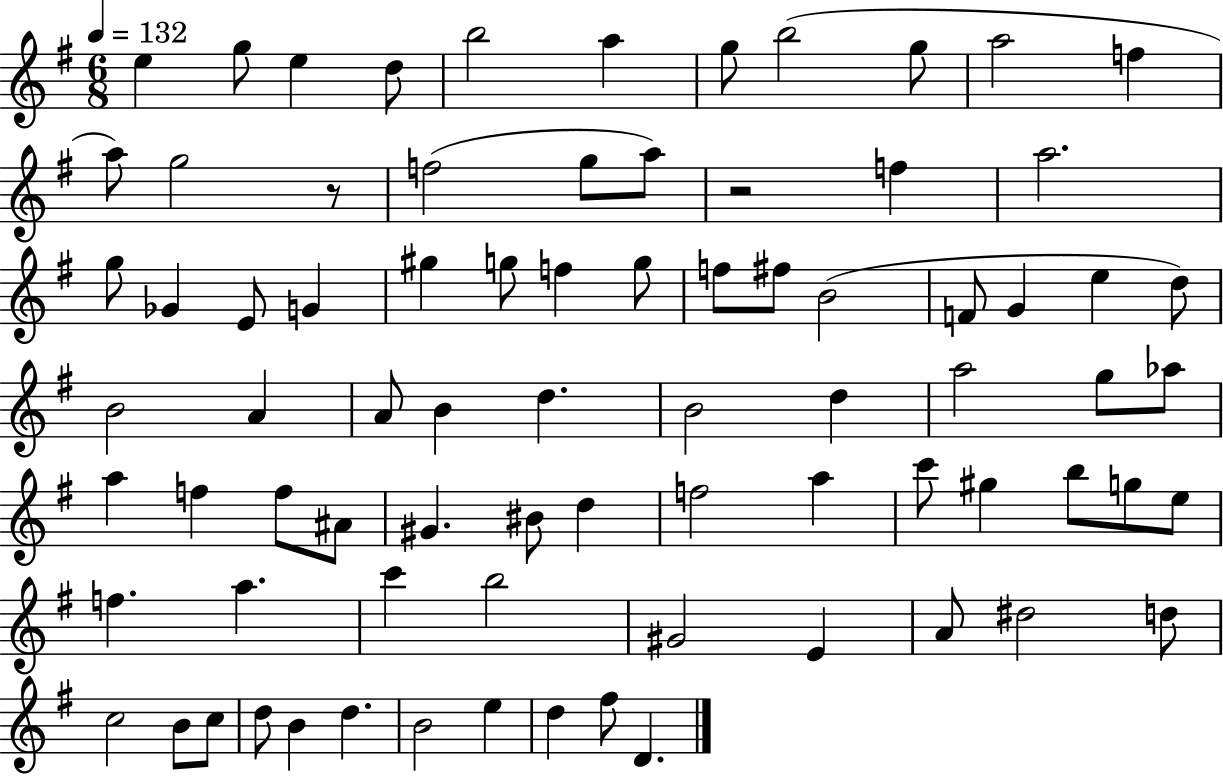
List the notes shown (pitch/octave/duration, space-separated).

E5/q G5/e E5/q D5/e B5/h A5/q G5/e B5/h G5/e A5/h F5/q A5/e G5/h R/e F5/h G5/e A5/e R/h F5/q A5/h. G5/e Gb4/q E4/e G4/q G#5/q G5/e F5/q G5/e F5/e F#5/e B4/h F4/e G4/q E5/q D5/e B4/h A4/q A4/e B4/q D5/q. B4/h D5/q A5/h G5/e Ab5/e A5/q F5/q F5/e A#4/e G#4/q. B#4/e D5/q F5/h A5/q C6/e G#5/q B5/e G5/e E5/e F5/q. A5/q. C6/q B5/h G#4/h E4/q A4/e D#5/h D5/e C5/h B4/e C5/e D5/e B4/q D5/q. B4/h E5/q D5/q F#5/e D4/q.